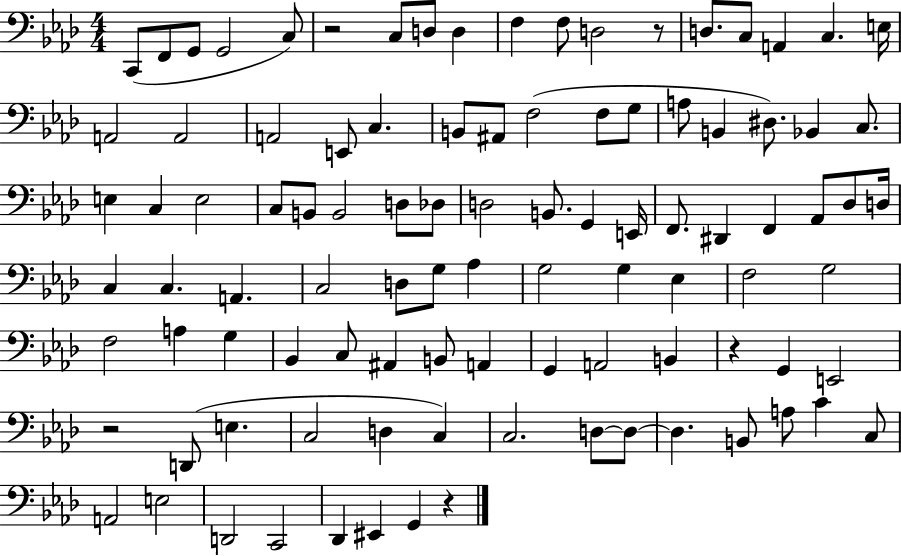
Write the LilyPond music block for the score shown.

{
  \clef bass
  \numericTimeSignature
  \time 4/4
  \key aes \major
  c,8( f,8 g,8 g,2 c8) | r2 c8 d8 d4 | f4 f8 d2 r8 | d8. c8 a,4 c4. e16 | \break a,2 a,2 | a,2 e,8 c4. | b,8 ais,8 f2( f8 g8 | a8 b,4 dis8.) bes,4 c8. | \break e4 c4 e2 | c8 b,8 b,2 d8 des8 | d2 b,8. g,4 e,16 | f,8. dis,4 f,4 aes,8 des8 d16 | \break c4 c4. a,4. | c2 d8 g8 aes4 | g2 g4 ees4 | f2 g2 | \break f2 a4 g4 | bes,4 c8 ais,4 b,8 a,4 | g,4 a,2 b,4 | r4 g,4 e,2 | \break r2 d,8( e4. | c2 d4 c4) | c2. d8~ d8~ | d4. b,8 a8 c'4 c8 | \break a,2 e2 | d,2 c,2 | des,4 eis,4 g,4 r4 | \bar "|."
}